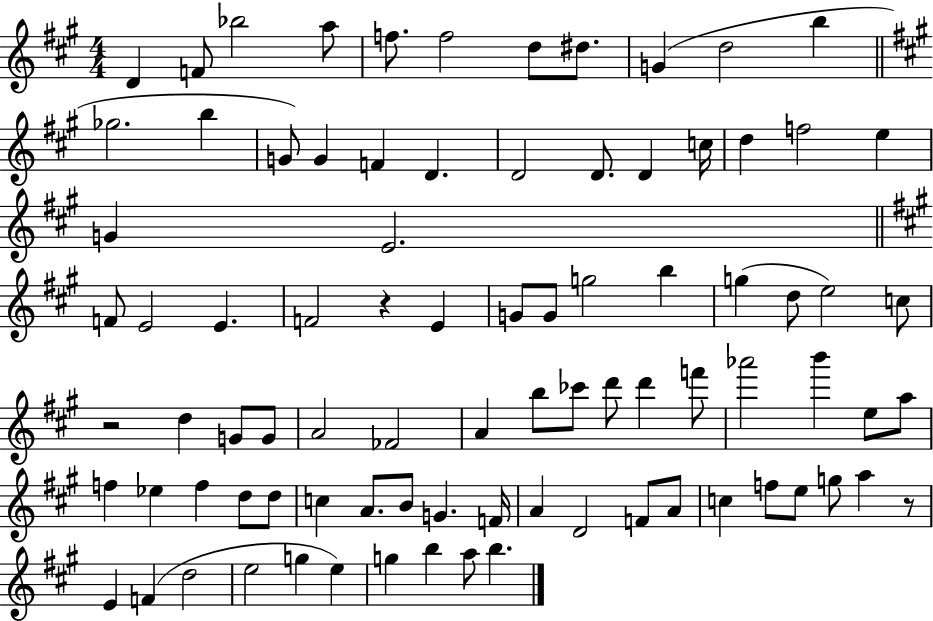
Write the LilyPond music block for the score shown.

{
  \clef treble
  \numericTimeSignature
  \time 4/4
  \key a \major
  d'4 f'8 bes''2 a''8 | f''8. f''2 d''8 dis''8. | g'4( d''2 b''4 | \bar "||" \break \key a \major ges''2. b''4 | g'8) g'4 f'4 d'4. | d'2 d'8. d'4 c''16 | d''4 f''2 e''4 | \break g'4 e'2. | \bar "||" \break \key a \major f'8 e'2 e'4. | f'2 r4 e'4 | g'8 g'8 g''2 b''4 | g''4( d''8 e''2) c''8 | \break r2 d''4 g'8 g'8 | a'2 fes'2 | a'4 b''8 ces'''8 d'''8 d'''4 f'''8 | aes'''2 b'''4 e''8 a''8 | \break f''4 ees''4 f''4 d''8 d''8 | c''4 a'8. b'8 g'4. f'16 | a'4 d'2 f'8 a'8 | c''4 f''8 e''8 g''8 a''4 r8 | \break e'4 f'4( d''2 | e''2 g''4 e''4) | g''4 b''4 a''8 b''4. | \bar "|."
}